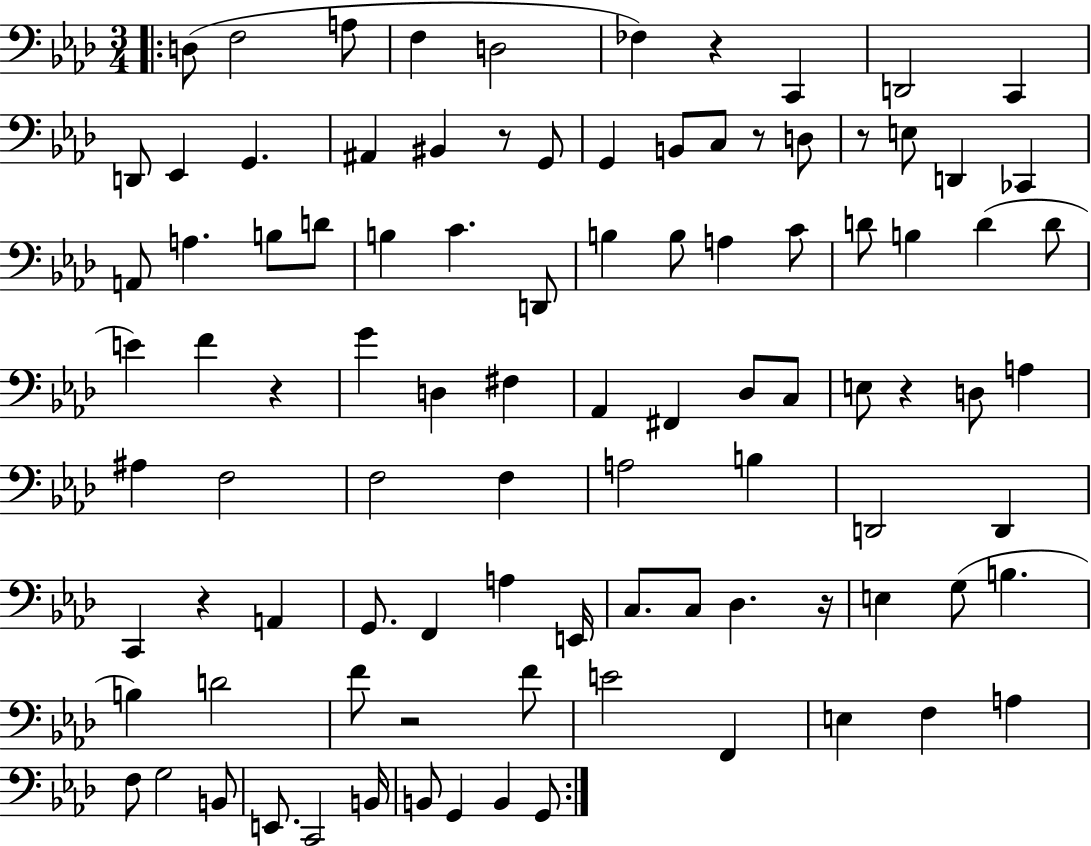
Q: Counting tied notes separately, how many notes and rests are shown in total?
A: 97